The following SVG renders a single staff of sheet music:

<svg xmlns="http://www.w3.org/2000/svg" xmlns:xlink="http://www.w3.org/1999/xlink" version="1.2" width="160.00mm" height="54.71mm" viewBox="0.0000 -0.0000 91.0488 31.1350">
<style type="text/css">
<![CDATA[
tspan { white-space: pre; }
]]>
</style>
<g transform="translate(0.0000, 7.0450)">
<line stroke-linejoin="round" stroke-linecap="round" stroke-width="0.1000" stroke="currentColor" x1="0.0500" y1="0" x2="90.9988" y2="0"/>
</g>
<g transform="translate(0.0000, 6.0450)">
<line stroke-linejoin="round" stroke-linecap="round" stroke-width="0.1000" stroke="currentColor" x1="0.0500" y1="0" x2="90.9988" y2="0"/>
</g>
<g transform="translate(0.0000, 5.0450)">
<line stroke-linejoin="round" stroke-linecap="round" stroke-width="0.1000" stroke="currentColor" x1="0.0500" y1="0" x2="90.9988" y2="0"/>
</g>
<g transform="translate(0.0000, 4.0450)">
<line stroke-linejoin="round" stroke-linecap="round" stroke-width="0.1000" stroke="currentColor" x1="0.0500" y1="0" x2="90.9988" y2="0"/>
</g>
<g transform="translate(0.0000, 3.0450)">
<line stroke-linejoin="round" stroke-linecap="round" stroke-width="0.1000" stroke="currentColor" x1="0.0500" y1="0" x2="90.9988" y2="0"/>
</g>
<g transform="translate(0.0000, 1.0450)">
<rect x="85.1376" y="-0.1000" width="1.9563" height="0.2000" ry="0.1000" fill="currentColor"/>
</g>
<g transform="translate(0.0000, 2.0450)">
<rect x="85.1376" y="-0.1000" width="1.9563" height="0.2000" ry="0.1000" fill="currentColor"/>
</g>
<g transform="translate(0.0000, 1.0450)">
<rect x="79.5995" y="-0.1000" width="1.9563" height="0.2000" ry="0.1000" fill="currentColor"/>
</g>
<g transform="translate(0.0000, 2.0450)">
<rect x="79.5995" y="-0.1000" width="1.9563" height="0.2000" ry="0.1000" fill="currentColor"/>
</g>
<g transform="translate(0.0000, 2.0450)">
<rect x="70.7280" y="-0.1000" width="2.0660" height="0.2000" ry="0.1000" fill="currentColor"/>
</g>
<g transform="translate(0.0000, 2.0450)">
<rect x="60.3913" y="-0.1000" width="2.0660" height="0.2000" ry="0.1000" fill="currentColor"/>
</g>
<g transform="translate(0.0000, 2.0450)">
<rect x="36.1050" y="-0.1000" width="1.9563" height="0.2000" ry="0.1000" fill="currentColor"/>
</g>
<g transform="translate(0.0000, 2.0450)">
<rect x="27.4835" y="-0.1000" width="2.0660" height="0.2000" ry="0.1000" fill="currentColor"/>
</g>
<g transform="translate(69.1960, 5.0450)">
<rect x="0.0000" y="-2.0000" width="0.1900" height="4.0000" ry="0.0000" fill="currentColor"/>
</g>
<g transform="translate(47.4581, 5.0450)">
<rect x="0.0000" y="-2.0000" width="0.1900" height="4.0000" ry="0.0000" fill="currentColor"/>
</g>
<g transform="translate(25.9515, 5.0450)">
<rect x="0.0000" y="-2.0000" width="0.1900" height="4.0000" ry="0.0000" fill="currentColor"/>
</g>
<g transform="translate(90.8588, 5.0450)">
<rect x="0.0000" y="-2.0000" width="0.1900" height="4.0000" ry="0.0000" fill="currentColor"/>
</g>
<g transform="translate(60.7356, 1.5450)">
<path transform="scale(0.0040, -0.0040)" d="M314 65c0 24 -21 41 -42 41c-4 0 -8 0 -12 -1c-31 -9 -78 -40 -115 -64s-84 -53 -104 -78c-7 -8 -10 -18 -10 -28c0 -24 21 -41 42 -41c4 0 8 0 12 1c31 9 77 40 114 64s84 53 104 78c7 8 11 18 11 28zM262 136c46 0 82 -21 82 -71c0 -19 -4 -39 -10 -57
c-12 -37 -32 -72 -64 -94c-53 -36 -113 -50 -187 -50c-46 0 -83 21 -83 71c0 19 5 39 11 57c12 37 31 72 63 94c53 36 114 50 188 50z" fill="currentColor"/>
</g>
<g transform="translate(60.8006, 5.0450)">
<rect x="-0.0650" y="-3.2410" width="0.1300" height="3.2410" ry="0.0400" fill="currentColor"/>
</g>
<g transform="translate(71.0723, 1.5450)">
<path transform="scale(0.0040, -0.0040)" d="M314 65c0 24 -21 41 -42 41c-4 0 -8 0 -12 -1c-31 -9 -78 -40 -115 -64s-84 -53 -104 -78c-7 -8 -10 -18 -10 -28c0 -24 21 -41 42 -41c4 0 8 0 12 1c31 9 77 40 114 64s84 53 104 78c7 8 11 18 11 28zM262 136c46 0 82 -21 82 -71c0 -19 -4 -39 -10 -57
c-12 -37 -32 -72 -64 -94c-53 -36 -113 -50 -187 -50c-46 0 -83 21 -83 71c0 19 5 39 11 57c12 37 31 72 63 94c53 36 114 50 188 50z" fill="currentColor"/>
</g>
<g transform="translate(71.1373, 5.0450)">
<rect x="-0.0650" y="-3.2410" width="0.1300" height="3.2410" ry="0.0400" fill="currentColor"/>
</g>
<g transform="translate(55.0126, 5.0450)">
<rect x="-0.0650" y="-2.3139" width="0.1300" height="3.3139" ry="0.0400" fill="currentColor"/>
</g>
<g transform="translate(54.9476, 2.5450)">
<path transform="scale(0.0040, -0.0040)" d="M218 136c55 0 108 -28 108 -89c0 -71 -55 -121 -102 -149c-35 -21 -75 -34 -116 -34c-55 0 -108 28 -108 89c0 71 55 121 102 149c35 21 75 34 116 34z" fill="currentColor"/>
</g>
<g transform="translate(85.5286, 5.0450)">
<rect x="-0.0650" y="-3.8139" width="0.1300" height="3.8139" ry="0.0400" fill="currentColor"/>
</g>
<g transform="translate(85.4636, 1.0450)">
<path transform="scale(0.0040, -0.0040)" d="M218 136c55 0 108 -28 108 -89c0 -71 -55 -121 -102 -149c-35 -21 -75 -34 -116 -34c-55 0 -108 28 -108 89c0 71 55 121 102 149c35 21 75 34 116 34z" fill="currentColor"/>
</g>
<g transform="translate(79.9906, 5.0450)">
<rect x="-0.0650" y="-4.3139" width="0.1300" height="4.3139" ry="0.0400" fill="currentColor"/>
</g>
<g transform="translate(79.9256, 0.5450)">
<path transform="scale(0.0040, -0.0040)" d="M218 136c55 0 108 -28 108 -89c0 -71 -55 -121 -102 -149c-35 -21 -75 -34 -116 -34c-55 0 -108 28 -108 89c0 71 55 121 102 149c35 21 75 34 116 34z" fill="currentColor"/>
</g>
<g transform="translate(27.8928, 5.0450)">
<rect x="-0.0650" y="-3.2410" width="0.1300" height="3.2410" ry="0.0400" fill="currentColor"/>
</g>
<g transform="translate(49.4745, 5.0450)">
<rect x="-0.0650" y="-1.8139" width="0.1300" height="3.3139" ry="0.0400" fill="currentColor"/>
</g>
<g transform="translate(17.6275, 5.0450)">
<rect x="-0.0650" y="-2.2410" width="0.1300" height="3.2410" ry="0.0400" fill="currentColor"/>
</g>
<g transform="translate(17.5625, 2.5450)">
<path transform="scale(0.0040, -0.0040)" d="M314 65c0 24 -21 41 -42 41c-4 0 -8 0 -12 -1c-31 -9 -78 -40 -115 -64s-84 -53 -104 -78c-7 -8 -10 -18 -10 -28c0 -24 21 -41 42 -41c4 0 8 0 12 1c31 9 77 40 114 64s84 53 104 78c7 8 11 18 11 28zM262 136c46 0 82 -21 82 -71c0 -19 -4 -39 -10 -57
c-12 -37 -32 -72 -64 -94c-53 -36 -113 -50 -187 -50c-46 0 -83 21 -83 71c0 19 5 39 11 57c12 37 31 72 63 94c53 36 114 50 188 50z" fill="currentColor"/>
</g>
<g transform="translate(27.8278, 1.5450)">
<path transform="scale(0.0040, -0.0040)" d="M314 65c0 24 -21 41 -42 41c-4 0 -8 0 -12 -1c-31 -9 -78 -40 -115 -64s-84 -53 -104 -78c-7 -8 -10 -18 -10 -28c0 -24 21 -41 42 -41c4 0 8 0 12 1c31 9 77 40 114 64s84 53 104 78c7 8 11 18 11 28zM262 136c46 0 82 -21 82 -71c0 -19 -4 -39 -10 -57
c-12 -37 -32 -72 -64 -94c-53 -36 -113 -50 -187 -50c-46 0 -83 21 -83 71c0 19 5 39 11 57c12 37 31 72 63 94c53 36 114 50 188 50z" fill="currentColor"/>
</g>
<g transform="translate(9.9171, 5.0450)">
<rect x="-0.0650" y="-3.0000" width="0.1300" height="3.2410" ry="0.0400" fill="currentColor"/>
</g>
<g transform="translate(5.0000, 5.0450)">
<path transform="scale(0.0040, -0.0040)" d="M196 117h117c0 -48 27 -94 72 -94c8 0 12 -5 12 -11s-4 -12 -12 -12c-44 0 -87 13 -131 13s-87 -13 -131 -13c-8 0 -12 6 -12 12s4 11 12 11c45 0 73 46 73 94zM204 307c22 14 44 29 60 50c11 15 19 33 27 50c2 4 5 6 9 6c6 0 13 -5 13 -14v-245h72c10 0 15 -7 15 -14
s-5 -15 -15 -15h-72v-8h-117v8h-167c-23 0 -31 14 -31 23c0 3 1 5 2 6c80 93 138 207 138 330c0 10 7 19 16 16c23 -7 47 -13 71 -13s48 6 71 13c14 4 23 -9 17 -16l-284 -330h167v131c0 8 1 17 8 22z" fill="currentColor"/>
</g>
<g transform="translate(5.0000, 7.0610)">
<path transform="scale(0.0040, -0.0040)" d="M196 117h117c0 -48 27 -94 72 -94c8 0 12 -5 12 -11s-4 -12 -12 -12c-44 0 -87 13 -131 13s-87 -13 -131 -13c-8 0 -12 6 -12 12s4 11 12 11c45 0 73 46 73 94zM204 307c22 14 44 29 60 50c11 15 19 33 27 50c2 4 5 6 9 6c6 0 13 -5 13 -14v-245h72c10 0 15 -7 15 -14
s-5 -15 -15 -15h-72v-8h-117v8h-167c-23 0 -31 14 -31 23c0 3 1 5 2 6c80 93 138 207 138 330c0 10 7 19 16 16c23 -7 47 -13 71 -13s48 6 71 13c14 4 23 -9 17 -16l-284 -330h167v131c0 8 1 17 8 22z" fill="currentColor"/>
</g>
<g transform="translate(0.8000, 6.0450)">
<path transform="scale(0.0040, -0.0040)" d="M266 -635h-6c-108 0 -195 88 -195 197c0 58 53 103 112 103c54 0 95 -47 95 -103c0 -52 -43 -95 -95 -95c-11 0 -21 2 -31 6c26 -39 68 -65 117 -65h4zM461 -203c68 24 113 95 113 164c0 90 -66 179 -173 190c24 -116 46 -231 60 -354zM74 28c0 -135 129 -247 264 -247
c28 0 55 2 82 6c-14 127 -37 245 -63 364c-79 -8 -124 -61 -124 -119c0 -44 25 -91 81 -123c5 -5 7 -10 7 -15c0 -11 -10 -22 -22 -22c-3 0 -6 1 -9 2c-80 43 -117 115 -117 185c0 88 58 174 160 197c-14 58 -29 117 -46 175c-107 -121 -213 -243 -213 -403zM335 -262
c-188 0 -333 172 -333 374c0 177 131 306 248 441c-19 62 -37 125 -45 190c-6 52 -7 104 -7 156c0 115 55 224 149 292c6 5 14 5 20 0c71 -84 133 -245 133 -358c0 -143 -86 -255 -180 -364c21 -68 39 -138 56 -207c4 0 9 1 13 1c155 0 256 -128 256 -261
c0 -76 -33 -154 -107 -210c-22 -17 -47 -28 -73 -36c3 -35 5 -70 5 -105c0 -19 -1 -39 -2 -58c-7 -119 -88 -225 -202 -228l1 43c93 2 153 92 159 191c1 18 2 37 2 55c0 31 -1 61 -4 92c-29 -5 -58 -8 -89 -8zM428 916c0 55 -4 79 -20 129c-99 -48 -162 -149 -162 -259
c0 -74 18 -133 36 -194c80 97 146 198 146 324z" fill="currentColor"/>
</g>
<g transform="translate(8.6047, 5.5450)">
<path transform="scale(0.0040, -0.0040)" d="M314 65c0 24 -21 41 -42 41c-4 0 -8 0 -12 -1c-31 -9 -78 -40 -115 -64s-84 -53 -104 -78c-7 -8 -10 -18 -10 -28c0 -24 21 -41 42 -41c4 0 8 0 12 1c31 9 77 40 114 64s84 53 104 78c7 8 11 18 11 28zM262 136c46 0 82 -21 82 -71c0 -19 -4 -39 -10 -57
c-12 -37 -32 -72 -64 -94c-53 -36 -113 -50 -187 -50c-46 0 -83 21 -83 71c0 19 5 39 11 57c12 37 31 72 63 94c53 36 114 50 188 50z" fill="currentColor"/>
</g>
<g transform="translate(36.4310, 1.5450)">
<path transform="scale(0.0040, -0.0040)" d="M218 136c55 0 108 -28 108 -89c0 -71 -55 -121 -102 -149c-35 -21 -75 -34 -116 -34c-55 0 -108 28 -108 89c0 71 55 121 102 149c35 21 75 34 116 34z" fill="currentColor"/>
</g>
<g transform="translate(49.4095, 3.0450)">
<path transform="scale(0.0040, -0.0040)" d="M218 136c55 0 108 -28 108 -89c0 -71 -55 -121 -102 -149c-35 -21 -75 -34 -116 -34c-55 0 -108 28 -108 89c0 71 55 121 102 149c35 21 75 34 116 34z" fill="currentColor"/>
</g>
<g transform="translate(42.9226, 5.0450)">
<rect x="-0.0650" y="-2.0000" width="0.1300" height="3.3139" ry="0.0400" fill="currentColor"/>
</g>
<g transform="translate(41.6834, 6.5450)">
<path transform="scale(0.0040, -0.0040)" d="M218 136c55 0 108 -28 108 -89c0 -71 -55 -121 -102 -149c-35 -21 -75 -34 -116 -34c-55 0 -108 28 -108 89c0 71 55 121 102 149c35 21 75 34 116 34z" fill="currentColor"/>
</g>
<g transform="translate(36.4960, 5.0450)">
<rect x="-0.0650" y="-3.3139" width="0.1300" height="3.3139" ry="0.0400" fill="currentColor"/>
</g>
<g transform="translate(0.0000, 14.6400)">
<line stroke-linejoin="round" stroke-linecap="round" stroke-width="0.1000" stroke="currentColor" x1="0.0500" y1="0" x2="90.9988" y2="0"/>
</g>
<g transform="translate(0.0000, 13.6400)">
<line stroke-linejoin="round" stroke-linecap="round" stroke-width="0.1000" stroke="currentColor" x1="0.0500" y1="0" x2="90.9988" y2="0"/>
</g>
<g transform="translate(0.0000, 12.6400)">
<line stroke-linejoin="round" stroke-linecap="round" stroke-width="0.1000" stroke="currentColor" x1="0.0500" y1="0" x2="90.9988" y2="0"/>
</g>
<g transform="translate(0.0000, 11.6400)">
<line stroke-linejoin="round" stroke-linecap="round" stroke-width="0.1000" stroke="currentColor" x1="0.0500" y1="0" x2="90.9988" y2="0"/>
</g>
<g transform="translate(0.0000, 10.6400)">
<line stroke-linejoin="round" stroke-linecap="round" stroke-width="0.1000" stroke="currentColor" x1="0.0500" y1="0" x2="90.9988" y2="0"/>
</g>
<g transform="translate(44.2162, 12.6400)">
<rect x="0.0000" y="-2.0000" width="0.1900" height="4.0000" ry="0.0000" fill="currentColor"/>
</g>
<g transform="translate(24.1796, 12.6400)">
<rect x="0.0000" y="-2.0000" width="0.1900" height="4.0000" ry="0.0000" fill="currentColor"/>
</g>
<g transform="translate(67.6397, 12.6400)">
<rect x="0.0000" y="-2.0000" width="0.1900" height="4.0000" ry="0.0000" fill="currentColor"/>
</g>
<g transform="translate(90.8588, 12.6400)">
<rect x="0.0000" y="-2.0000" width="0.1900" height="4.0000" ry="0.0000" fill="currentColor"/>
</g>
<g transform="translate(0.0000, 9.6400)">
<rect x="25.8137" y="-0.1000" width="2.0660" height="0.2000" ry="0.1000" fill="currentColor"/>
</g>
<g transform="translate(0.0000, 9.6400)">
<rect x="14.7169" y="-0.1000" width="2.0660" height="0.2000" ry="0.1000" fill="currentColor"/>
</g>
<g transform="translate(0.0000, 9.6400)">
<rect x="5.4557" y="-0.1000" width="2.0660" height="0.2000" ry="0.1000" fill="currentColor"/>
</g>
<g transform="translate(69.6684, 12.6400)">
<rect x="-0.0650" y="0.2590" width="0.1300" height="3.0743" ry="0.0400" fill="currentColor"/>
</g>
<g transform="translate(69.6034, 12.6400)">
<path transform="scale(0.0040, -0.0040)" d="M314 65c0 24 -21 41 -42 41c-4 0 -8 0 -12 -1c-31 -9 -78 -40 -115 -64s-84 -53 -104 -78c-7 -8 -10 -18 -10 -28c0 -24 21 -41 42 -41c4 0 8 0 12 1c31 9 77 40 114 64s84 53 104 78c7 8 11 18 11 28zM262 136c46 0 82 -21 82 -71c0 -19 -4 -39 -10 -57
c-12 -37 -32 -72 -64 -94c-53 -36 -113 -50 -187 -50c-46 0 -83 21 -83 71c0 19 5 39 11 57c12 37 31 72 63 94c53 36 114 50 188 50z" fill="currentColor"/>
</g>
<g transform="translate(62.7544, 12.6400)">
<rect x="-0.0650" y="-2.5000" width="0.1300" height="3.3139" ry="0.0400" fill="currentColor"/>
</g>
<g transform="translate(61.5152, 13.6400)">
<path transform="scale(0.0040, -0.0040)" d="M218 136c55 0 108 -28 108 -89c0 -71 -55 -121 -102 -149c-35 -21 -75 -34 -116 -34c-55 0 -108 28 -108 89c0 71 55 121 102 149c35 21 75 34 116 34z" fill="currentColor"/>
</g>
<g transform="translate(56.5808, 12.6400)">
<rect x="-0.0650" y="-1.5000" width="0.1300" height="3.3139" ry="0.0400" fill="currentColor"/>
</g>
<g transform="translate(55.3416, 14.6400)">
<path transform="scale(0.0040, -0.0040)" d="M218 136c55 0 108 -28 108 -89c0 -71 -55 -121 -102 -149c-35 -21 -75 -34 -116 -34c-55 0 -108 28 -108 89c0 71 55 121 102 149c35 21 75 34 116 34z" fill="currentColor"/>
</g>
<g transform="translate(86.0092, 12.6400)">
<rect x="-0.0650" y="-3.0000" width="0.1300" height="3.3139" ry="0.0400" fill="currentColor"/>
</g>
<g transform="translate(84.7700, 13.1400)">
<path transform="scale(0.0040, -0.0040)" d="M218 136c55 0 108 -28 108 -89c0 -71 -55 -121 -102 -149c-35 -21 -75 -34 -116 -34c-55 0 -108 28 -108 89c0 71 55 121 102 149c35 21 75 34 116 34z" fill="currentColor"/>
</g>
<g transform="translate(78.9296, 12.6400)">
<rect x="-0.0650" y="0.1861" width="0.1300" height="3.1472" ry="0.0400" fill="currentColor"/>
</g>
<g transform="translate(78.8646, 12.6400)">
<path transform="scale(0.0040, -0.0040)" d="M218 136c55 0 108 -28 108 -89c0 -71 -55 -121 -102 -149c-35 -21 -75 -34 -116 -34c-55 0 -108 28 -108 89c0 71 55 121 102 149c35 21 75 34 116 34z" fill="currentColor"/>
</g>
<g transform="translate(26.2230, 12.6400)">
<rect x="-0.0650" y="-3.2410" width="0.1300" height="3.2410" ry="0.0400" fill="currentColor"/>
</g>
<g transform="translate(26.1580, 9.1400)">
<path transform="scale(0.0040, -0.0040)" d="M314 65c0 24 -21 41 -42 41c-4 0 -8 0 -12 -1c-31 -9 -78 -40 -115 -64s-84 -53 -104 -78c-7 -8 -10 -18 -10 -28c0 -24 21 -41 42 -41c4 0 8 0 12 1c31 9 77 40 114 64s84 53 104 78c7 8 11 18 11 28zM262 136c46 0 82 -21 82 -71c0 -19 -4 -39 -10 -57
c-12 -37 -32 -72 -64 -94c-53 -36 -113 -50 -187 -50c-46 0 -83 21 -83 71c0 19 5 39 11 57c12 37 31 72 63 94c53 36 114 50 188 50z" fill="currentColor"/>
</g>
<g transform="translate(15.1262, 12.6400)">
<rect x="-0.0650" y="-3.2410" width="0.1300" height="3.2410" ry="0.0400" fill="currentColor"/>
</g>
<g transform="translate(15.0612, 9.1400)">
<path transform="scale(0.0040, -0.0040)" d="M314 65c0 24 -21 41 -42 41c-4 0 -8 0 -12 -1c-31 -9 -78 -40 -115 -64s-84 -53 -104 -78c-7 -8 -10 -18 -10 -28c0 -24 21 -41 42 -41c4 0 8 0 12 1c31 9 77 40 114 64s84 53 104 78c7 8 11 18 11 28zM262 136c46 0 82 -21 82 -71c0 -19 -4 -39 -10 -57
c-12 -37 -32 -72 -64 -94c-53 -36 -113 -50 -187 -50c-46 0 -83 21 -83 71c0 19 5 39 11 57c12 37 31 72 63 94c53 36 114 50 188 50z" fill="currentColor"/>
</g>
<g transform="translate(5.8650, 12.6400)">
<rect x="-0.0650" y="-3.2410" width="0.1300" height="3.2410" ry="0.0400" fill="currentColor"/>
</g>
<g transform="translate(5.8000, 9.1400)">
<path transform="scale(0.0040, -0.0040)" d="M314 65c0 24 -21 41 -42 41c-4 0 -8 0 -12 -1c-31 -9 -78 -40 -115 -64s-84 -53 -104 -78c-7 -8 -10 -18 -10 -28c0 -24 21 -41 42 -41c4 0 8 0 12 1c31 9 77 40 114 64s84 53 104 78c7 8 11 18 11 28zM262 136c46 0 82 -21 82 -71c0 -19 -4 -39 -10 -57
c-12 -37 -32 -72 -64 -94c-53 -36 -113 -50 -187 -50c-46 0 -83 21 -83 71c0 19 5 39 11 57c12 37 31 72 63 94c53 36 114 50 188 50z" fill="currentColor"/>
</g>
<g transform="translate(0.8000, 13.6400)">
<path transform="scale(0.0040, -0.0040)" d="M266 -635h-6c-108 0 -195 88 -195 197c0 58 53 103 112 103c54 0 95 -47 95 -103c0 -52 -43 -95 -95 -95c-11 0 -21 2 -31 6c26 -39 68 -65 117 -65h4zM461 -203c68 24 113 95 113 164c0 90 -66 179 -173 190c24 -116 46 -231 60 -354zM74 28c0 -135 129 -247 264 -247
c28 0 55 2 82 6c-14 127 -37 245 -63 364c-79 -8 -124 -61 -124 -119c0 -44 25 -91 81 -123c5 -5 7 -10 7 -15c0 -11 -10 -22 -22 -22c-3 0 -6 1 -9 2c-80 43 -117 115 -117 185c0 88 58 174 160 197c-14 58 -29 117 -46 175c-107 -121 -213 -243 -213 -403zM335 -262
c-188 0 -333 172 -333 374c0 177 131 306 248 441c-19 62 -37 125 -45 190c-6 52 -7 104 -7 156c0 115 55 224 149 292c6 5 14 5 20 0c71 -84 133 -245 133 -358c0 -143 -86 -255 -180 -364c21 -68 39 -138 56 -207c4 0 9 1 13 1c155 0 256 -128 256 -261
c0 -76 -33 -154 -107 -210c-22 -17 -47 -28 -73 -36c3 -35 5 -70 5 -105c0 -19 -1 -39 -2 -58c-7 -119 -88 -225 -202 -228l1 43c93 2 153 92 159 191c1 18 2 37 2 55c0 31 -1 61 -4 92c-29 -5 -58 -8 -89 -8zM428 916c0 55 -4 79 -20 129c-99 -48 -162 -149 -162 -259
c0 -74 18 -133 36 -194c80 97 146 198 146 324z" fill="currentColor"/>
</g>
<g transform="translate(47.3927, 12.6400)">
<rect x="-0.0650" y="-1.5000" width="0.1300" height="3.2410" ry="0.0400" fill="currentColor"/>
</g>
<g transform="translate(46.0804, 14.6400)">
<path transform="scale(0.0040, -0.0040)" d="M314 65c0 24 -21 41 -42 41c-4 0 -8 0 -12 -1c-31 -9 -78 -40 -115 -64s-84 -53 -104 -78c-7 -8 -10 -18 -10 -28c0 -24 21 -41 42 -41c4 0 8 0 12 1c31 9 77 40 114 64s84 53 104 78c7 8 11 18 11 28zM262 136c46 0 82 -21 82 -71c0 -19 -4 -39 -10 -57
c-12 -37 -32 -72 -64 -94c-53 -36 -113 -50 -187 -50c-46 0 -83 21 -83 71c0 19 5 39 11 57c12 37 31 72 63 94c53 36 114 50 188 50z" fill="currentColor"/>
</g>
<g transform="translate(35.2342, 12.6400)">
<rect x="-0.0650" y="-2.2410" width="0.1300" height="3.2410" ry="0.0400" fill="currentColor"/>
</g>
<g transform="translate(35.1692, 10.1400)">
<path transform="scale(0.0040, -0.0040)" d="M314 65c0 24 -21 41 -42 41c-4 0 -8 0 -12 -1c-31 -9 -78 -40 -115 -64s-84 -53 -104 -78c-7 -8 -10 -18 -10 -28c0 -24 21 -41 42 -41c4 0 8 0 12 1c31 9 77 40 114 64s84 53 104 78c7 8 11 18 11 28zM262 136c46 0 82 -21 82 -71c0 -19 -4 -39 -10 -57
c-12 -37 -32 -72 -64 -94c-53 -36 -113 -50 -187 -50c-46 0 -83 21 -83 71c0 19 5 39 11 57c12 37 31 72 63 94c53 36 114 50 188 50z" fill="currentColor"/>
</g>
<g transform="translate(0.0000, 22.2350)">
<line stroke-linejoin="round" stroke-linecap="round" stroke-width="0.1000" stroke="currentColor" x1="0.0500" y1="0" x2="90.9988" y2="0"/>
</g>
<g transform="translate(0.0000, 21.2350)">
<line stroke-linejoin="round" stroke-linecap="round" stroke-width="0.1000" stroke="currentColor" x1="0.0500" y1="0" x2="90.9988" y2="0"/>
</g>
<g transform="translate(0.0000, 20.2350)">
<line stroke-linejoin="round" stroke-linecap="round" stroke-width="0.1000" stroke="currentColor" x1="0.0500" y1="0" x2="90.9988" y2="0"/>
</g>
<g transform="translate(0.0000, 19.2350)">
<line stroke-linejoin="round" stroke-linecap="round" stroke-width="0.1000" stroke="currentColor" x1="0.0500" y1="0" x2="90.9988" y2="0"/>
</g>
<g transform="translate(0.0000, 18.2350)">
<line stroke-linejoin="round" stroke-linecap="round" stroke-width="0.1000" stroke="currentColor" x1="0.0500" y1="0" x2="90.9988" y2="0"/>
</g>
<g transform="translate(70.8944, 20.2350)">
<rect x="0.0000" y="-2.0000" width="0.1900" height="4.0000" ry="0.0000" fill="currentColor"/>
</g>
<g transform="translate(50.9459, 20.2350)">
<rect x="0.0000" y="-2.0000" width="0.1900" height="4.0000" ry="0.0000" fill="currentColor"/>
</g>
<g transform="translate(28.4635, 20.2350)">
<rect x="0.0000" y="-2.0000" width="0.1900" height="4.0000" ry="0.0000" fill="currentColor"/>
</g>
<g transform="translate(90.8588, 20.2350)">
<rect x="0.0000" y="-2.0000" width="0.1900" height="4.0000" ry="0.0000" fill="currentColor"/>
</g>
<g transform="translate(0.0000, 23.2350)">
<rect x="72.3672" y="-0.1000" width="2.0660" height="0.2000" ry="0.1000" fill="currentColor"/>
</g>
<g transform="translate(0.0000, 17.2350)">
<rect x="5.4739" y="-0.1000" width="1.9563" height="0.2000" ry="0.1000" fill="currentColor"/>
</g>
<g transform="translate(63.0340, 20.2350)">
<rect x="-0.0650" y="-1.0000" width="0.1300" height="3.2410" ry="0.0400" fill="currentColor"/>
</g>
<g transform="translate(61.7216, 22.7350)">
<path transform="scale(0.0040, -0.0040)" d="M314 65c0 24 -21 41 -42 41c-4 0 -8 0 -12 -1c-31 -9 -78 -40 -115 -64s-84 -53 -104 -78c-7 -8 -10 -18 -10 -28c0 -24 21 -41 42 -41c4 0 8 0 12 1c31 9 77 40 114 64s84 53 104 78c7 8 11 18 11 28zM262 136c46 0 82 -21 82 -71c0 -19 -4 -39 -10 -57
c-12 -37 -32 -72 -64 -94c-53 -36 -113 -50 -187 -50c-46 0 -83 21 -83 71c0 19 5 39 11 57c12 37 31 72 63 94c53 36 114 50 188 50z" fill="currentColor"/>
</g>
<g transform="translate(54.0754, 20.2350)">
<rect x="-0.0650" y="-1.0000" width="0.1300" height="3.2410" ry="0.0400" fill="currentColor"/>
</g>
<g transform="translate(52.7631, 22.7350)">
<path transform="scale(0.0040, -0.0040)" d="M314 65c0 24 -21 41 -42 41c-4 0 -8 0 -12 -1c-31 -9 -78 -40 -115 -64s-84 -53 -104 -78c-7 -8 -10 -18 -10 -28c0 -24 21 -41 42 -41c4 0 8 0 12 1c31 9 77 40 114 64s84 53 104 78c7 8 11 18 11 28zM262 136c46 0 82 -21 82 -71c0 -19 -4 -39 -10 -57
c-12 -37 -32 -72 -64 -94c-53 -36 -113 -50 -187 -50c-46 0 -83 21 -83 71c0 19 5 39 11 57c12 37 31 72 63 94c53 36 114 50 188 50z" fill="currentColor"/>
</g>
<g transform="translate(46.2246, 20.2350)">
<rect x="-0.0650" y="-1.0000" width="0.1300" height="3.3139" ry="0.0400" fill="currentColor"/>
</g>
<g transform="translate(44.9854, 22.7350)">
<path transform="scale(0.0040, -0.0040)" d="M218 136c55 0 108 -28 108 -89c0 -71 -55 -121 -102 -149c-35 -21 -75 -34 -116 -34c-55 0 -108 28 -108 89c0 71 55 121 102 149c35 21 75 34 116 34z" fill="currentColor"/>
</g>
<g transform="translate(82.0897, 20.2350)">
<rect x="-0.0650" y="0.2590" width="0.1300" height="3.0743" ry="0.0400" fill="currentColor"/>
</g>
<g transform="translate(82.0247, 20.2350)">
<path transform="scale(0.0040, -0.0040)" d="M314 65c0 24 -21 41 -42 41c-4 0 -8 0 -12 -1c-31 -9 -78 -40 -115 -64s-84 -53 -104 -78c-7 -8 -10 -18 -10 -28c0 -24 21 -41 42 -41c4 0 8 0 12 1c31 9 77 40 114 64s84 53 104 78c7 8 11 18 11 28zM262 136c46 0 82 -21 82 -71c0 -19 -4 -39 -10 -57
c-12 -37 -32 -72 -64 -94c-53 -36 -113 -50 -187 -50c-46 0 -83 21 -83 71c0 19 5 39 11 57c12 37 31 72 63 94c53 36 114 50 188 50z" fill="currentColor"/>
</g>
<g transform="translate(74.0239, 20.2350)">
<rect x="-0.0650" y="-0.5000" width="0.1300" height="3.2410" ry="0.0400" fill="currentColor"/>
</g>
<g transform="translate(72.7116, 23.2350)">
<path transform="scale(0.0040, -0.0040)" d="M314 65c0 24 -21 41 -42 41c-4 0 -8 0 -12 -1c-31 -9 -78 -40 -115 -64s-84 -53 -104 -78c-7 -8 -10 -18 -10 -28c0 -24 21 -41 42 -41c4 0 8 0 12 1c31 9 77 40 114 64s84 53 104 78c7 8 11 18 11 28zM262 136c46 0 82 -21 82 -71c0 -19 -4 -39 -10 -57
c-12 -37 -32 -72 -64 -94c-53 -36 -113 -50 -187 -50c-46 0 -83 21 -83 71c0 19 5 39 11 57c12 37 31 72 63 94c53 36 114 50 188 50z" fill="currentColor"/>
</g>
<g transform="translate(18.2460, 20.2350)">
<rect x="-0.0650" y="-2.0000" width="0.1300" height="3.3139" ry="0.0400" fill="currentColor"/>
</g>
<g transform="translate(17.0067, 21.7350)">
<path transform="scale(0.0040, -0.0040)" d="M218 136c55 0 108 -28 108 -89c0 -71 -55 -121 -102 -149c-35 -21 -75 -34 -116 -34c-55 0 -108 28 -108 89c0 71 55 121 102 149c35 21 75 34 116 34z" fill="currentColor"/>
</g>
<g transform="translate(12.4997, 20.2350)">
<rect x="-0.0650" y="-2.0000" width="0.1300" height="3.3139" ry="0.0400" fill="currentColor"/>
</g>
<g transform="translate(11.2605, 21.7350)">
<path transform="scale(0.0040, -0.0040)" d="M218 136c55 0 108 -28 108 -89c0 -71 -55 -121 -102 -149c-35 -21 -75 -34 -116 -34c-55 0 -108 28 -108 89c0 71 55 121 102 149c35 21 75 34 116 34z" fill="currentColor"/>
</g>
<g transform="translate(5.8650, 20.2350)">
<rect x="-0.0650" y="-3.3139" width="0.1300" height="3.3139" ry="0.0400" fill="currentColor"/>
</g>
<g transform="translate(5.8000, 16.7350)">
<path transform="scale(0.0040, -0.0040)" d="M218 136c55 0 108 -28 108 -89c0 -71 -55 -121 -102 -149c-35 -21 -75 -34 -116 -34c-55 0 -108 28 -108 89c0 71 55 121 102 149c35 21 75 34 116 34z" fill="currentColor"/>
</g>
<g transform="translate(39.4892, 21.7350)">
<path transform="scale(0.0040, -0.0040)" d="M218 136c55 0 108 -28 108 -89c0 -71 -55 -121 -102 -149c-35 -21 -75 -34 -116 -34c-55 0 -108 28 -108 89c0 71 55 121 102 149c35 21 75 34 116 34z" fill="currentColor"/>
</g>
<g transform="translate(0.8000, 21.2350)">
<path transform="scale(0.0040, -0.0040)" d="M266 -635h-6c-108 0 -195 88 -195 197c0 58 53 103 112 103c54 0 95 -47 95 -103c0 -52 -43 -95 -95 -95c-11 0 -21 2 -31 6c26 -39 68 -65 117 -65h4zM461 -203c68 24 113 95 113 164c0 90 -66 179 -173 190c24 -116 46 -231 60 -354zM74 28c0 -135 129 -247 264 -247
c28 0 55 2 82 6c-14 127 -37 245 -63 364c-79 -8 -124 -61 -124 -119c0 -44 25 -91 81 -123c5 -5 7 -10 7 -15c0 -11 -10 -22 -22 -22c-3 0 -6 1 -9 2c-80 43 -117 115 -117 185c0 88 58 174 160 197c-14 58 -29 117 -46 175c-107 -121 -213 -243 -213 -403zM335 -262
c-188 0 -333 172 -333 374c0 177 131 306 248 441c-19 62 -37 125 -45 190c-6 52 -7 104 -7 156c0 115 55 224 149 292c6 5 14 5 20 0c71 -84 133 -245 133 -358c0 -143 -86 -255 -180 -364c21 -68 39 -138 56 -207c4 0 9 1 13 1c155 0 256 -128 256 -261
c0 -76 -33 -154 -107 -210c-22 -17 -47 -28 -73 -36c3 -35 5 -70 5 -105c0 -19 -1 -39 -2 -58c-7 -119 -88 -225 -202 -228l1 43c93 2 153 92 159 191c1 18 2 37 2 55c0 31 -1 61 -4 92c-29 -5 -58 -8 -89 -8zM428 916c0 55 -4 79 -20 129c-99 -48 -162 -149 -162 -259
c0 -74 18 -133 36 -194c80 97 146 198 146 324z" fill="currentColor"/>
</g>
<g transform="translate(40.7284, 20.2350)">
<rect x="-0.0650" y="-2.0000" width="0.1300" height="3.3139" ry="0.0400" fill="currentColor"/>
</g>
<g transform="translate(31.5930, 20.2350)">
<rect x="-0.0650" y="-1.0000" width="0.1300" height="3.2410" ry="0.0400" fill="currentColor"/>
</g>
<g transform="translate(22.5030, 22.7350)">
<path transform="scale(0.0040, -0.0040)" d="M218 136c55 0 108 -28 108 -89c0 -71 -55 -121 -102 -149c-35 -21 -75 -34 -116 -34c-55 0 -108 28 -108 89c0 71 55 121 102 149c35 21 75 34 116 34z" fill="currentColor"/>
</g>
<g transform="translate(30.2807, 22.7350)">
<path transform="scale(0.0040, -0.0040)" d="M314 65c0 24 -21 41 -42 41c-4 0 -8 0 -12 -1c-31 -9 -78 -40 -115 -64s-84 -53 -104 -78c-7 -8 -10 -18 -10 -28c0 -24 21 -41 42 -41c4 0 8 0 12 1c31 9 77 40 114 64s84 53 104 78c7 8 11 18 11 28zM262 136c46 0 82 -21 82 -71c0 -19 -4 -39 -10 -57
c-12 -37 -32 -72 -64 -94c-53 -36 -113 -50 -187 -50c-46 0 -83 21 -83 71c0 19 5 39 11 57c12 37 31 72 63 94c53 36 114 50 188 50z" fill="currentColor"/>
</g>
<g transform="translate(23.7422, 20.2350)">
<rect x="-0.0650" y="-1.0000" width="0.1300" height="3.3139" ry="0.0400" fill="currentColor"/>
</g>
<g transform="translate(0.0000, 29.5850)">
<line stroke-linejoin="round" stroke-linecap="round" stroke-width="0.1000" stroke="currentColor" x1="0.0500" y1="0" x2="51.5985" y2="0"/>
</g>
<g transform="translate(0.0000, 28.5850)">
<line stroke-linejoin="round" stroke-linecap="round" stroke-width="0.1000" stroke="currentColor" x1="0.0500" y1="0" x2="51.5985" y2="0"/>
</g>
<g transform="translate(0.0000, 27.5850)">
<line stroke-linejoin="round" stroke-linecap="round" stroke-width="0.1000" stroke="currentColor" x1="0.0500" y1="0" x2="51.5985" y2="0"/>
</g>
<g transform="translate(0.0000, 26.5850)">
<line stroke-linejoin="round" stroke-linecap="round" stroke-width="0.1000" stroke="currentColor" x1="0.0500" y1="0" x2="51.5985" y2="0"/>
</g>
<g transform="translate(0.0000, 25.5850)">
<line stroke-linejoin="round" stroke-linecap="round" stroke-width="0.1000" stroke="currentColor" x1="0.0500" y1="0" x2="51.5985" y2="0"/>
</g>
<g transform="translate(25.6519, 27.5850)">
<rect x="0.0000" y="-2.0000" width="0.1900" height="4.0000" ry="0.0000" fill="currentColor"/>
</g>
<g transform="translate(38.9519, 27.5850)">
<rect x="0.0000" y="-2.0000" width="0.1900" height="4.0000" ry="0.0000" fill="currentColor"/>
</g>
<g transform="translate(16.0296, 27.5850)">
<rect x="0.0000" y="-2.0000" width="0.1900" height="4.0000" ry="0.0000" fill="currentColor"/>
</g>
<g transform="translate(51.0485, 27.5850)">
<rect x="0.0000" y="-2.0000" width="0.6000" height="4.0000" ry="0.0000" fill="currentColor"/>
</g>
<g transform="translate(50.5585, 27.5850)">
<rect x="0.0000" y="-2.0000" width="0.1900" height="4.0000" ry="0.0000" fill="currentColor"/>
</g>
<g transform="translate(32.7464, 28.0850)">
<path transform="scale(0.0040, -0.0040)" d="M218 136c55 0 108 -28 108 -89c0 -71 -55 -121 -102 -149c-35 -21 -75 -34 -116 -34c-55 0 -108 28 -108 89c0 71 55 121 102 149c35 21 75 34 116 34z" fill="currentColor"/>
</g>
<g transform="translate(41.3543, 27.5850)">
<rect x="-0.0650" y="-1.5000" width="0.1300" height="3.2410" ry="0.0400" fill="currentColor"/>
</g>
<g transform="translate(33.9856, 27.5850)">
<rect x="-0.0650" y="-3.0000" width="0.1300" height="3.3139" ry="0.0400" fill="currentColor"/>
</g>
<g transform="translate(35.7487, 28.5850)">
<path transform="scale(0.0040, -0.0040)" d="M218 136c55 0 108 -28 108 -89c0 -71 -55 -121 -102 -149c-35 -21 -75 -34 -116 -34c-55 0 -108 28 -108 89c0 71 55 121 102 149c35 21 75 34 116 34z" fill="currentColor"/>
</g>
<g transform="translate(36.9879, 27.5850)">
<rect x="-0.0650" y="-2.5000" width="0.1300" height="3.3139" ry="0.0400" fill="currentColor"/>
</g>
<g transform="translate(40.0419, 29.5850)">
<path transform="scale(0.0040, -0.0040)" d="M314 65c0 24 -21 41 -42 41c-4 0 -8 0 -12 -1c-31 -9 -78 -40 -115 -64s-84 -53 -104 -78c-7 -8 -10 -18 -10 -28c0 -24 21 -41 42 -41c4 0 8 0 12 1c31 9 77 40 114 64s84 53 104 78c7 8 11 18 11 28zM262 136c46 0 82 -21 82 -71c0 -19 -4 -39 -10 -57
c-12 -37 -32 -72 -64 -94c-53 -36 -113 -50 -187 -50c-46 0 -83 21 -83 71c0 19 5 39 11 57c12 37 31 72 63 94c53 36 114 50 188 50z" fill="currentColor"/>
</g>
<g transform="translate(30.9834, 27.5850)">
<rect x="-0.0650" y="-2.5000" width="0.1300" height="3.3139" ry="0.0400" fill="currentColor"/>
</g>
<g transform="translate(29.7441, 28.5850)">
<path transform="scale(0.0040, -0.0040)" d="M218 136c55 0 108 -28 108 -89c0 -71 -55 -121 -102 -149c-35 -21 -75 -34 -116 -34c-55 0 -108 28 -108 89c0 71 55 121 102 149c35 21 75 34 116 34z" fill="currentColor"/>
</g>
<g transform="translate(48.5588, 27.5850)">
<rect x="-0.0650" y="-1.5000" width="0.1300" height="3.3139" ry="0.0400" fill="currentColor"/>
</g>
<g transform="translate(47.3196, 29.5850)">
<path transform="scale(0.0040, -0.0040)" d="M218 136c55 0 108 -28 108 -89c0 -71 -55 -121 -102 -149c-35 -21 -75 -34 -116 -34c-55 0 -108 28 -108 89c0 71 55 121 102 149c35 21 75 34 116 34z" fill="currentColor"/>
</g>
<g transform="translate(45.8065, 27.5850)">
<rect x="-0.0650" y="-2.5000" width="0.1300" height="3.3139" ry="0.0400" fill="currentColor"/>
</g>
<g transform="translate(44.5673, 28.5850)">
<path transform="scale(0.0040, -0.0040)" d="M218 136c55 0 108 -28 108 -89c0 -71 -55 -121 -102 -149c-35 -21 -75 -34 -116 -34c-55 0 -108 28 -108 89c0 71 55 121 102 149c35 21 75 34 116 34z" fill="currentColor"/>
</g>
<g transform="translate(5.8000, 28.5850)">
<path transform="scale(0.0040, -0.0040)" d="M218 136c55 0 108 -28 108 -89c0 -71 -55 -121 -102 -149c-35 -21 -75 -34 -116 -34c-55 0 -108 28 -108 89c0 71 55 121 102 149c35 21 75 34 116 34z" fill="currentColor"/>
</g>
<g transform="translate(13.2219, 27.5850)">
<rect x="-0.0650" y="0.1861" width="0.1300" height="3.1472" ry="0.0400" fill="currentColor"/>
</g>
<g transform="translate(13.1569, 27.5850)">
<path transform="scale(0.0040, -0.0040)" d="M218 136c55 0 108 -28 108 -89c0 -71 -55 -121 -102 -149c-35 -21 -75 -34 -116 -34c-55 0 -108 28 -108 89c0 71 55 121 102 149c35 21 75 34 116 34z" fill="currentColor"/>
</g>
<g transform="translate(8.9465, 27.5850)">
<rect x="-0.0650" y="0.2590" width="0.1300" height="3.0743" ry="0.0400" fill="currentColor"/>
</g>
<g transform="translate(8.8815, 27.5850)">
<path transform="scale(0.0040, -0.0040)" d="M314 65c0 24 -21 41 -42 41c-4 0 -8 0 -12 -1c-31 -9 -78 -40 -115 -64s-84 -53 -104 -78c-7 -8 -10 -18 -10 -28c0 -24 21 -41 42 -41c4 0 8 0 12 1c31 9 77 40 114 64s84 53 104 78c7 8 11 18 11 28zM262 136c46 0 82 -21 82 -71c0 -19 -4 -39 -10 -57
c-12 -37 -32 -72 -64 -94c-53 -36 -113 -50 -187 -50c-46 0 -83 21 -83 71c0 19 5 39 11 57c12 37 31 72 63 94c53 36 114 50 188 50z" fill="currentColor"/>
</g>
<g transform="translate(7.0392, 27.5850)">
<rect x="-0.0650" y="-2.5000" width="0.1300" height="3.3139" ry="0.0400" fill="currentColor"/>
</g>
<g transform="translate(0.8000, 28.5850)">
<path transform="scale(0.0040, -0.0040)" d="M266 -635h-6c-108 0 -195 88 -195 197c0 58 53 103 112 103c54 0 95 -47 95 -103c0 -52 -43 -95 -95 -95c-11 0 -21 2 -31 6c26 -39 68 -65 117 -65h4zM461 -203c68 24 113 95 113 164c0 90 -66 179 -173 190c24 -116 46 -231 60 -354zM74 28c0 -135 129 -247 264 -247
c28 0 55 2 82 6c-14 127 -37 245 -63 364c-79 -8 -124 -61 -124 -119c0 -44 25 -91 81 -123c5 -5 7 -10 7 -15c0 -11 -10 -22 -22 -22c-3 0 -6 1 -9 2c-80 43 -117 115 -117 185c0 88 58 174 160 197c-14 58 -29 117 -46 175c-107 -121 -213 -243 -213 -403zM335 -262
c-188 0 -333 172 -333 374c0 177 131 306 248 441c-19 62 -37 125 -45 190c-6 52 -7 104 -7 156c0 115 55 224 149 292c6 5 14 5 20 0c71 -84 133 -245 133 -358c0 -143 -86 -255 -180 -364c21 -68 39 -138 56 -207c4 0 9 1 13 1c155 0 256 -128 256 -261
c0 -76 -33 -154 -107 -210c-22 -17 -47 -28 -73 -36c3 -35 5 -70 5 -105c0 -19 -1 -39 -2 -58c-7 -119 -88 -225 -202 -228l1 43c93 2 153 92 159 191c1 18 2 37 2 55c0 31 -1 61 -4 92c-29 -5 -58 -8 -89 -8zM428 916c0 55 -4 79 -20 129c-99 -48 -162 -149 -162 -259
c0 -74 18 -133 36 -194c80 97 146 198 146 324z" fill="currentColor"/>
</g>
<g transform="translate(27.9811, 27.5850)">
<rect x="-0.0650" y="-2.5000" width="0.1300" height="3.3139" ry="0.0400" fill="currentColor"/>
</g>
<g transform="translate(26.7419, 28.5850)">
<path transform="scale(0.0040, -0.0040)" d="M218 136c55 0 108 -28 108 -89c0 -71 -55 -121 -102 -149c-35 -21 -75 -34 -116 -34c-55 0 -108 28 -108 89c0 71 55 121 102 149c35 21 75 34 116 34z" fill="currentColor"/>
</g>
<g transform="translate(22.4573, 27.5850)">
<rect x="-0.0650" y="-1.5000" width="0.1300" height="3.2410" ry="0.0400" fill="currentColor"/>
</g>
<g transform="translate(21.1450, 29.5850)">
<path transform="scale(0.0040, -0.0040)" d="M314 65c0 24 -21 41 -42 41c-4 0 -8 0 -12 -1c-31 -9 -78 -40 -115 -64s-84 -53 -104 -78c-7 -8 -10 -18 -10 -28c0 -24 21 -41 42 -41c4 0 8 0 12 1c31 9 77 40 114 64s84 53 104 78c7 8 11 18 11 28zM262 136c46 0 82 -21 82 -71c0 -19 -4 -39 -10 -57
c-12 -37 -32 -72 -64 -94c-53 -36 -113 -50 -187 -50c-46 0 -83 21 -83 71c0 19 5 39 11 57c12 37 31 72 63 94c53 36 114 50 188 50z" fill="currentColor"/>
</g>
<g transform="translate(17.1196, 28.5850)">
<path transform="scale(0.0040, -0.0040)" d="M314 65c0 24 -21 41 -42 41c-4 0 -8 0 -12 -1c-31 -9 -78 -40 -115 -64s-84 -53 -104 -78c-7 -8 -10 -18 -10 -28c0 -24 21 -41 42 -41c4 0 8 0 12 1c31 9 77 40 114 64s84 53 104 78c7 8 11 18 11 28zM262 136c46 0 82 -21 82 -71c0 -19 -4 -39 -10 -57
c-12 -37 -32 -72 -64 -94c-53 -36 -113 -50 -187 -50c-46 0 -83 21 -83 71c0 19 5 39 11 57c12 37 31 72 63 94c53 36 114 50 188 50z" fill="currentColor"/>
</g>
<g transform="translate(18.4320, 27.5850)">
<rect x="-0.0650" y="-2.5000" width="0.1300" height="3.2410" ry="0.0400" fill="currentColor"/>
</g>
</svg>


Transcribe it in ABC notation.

X:1
T:
M:4/4
L:1/8
K:C
A4 g4 | b4 b2 F2 | f2 g2 b4 | b4 d'2 c'2 |
b4 b4 | b4 g4 | E4 E2 G2 | B4 B2 A2 |
b2 F2 F2 D2 | D4 F2 D2 | D4 D4 | C4 B4 |
G2 B4 B2 | G4 E4 | G2 G2 A2 G2 | E4 G2 E2 |]